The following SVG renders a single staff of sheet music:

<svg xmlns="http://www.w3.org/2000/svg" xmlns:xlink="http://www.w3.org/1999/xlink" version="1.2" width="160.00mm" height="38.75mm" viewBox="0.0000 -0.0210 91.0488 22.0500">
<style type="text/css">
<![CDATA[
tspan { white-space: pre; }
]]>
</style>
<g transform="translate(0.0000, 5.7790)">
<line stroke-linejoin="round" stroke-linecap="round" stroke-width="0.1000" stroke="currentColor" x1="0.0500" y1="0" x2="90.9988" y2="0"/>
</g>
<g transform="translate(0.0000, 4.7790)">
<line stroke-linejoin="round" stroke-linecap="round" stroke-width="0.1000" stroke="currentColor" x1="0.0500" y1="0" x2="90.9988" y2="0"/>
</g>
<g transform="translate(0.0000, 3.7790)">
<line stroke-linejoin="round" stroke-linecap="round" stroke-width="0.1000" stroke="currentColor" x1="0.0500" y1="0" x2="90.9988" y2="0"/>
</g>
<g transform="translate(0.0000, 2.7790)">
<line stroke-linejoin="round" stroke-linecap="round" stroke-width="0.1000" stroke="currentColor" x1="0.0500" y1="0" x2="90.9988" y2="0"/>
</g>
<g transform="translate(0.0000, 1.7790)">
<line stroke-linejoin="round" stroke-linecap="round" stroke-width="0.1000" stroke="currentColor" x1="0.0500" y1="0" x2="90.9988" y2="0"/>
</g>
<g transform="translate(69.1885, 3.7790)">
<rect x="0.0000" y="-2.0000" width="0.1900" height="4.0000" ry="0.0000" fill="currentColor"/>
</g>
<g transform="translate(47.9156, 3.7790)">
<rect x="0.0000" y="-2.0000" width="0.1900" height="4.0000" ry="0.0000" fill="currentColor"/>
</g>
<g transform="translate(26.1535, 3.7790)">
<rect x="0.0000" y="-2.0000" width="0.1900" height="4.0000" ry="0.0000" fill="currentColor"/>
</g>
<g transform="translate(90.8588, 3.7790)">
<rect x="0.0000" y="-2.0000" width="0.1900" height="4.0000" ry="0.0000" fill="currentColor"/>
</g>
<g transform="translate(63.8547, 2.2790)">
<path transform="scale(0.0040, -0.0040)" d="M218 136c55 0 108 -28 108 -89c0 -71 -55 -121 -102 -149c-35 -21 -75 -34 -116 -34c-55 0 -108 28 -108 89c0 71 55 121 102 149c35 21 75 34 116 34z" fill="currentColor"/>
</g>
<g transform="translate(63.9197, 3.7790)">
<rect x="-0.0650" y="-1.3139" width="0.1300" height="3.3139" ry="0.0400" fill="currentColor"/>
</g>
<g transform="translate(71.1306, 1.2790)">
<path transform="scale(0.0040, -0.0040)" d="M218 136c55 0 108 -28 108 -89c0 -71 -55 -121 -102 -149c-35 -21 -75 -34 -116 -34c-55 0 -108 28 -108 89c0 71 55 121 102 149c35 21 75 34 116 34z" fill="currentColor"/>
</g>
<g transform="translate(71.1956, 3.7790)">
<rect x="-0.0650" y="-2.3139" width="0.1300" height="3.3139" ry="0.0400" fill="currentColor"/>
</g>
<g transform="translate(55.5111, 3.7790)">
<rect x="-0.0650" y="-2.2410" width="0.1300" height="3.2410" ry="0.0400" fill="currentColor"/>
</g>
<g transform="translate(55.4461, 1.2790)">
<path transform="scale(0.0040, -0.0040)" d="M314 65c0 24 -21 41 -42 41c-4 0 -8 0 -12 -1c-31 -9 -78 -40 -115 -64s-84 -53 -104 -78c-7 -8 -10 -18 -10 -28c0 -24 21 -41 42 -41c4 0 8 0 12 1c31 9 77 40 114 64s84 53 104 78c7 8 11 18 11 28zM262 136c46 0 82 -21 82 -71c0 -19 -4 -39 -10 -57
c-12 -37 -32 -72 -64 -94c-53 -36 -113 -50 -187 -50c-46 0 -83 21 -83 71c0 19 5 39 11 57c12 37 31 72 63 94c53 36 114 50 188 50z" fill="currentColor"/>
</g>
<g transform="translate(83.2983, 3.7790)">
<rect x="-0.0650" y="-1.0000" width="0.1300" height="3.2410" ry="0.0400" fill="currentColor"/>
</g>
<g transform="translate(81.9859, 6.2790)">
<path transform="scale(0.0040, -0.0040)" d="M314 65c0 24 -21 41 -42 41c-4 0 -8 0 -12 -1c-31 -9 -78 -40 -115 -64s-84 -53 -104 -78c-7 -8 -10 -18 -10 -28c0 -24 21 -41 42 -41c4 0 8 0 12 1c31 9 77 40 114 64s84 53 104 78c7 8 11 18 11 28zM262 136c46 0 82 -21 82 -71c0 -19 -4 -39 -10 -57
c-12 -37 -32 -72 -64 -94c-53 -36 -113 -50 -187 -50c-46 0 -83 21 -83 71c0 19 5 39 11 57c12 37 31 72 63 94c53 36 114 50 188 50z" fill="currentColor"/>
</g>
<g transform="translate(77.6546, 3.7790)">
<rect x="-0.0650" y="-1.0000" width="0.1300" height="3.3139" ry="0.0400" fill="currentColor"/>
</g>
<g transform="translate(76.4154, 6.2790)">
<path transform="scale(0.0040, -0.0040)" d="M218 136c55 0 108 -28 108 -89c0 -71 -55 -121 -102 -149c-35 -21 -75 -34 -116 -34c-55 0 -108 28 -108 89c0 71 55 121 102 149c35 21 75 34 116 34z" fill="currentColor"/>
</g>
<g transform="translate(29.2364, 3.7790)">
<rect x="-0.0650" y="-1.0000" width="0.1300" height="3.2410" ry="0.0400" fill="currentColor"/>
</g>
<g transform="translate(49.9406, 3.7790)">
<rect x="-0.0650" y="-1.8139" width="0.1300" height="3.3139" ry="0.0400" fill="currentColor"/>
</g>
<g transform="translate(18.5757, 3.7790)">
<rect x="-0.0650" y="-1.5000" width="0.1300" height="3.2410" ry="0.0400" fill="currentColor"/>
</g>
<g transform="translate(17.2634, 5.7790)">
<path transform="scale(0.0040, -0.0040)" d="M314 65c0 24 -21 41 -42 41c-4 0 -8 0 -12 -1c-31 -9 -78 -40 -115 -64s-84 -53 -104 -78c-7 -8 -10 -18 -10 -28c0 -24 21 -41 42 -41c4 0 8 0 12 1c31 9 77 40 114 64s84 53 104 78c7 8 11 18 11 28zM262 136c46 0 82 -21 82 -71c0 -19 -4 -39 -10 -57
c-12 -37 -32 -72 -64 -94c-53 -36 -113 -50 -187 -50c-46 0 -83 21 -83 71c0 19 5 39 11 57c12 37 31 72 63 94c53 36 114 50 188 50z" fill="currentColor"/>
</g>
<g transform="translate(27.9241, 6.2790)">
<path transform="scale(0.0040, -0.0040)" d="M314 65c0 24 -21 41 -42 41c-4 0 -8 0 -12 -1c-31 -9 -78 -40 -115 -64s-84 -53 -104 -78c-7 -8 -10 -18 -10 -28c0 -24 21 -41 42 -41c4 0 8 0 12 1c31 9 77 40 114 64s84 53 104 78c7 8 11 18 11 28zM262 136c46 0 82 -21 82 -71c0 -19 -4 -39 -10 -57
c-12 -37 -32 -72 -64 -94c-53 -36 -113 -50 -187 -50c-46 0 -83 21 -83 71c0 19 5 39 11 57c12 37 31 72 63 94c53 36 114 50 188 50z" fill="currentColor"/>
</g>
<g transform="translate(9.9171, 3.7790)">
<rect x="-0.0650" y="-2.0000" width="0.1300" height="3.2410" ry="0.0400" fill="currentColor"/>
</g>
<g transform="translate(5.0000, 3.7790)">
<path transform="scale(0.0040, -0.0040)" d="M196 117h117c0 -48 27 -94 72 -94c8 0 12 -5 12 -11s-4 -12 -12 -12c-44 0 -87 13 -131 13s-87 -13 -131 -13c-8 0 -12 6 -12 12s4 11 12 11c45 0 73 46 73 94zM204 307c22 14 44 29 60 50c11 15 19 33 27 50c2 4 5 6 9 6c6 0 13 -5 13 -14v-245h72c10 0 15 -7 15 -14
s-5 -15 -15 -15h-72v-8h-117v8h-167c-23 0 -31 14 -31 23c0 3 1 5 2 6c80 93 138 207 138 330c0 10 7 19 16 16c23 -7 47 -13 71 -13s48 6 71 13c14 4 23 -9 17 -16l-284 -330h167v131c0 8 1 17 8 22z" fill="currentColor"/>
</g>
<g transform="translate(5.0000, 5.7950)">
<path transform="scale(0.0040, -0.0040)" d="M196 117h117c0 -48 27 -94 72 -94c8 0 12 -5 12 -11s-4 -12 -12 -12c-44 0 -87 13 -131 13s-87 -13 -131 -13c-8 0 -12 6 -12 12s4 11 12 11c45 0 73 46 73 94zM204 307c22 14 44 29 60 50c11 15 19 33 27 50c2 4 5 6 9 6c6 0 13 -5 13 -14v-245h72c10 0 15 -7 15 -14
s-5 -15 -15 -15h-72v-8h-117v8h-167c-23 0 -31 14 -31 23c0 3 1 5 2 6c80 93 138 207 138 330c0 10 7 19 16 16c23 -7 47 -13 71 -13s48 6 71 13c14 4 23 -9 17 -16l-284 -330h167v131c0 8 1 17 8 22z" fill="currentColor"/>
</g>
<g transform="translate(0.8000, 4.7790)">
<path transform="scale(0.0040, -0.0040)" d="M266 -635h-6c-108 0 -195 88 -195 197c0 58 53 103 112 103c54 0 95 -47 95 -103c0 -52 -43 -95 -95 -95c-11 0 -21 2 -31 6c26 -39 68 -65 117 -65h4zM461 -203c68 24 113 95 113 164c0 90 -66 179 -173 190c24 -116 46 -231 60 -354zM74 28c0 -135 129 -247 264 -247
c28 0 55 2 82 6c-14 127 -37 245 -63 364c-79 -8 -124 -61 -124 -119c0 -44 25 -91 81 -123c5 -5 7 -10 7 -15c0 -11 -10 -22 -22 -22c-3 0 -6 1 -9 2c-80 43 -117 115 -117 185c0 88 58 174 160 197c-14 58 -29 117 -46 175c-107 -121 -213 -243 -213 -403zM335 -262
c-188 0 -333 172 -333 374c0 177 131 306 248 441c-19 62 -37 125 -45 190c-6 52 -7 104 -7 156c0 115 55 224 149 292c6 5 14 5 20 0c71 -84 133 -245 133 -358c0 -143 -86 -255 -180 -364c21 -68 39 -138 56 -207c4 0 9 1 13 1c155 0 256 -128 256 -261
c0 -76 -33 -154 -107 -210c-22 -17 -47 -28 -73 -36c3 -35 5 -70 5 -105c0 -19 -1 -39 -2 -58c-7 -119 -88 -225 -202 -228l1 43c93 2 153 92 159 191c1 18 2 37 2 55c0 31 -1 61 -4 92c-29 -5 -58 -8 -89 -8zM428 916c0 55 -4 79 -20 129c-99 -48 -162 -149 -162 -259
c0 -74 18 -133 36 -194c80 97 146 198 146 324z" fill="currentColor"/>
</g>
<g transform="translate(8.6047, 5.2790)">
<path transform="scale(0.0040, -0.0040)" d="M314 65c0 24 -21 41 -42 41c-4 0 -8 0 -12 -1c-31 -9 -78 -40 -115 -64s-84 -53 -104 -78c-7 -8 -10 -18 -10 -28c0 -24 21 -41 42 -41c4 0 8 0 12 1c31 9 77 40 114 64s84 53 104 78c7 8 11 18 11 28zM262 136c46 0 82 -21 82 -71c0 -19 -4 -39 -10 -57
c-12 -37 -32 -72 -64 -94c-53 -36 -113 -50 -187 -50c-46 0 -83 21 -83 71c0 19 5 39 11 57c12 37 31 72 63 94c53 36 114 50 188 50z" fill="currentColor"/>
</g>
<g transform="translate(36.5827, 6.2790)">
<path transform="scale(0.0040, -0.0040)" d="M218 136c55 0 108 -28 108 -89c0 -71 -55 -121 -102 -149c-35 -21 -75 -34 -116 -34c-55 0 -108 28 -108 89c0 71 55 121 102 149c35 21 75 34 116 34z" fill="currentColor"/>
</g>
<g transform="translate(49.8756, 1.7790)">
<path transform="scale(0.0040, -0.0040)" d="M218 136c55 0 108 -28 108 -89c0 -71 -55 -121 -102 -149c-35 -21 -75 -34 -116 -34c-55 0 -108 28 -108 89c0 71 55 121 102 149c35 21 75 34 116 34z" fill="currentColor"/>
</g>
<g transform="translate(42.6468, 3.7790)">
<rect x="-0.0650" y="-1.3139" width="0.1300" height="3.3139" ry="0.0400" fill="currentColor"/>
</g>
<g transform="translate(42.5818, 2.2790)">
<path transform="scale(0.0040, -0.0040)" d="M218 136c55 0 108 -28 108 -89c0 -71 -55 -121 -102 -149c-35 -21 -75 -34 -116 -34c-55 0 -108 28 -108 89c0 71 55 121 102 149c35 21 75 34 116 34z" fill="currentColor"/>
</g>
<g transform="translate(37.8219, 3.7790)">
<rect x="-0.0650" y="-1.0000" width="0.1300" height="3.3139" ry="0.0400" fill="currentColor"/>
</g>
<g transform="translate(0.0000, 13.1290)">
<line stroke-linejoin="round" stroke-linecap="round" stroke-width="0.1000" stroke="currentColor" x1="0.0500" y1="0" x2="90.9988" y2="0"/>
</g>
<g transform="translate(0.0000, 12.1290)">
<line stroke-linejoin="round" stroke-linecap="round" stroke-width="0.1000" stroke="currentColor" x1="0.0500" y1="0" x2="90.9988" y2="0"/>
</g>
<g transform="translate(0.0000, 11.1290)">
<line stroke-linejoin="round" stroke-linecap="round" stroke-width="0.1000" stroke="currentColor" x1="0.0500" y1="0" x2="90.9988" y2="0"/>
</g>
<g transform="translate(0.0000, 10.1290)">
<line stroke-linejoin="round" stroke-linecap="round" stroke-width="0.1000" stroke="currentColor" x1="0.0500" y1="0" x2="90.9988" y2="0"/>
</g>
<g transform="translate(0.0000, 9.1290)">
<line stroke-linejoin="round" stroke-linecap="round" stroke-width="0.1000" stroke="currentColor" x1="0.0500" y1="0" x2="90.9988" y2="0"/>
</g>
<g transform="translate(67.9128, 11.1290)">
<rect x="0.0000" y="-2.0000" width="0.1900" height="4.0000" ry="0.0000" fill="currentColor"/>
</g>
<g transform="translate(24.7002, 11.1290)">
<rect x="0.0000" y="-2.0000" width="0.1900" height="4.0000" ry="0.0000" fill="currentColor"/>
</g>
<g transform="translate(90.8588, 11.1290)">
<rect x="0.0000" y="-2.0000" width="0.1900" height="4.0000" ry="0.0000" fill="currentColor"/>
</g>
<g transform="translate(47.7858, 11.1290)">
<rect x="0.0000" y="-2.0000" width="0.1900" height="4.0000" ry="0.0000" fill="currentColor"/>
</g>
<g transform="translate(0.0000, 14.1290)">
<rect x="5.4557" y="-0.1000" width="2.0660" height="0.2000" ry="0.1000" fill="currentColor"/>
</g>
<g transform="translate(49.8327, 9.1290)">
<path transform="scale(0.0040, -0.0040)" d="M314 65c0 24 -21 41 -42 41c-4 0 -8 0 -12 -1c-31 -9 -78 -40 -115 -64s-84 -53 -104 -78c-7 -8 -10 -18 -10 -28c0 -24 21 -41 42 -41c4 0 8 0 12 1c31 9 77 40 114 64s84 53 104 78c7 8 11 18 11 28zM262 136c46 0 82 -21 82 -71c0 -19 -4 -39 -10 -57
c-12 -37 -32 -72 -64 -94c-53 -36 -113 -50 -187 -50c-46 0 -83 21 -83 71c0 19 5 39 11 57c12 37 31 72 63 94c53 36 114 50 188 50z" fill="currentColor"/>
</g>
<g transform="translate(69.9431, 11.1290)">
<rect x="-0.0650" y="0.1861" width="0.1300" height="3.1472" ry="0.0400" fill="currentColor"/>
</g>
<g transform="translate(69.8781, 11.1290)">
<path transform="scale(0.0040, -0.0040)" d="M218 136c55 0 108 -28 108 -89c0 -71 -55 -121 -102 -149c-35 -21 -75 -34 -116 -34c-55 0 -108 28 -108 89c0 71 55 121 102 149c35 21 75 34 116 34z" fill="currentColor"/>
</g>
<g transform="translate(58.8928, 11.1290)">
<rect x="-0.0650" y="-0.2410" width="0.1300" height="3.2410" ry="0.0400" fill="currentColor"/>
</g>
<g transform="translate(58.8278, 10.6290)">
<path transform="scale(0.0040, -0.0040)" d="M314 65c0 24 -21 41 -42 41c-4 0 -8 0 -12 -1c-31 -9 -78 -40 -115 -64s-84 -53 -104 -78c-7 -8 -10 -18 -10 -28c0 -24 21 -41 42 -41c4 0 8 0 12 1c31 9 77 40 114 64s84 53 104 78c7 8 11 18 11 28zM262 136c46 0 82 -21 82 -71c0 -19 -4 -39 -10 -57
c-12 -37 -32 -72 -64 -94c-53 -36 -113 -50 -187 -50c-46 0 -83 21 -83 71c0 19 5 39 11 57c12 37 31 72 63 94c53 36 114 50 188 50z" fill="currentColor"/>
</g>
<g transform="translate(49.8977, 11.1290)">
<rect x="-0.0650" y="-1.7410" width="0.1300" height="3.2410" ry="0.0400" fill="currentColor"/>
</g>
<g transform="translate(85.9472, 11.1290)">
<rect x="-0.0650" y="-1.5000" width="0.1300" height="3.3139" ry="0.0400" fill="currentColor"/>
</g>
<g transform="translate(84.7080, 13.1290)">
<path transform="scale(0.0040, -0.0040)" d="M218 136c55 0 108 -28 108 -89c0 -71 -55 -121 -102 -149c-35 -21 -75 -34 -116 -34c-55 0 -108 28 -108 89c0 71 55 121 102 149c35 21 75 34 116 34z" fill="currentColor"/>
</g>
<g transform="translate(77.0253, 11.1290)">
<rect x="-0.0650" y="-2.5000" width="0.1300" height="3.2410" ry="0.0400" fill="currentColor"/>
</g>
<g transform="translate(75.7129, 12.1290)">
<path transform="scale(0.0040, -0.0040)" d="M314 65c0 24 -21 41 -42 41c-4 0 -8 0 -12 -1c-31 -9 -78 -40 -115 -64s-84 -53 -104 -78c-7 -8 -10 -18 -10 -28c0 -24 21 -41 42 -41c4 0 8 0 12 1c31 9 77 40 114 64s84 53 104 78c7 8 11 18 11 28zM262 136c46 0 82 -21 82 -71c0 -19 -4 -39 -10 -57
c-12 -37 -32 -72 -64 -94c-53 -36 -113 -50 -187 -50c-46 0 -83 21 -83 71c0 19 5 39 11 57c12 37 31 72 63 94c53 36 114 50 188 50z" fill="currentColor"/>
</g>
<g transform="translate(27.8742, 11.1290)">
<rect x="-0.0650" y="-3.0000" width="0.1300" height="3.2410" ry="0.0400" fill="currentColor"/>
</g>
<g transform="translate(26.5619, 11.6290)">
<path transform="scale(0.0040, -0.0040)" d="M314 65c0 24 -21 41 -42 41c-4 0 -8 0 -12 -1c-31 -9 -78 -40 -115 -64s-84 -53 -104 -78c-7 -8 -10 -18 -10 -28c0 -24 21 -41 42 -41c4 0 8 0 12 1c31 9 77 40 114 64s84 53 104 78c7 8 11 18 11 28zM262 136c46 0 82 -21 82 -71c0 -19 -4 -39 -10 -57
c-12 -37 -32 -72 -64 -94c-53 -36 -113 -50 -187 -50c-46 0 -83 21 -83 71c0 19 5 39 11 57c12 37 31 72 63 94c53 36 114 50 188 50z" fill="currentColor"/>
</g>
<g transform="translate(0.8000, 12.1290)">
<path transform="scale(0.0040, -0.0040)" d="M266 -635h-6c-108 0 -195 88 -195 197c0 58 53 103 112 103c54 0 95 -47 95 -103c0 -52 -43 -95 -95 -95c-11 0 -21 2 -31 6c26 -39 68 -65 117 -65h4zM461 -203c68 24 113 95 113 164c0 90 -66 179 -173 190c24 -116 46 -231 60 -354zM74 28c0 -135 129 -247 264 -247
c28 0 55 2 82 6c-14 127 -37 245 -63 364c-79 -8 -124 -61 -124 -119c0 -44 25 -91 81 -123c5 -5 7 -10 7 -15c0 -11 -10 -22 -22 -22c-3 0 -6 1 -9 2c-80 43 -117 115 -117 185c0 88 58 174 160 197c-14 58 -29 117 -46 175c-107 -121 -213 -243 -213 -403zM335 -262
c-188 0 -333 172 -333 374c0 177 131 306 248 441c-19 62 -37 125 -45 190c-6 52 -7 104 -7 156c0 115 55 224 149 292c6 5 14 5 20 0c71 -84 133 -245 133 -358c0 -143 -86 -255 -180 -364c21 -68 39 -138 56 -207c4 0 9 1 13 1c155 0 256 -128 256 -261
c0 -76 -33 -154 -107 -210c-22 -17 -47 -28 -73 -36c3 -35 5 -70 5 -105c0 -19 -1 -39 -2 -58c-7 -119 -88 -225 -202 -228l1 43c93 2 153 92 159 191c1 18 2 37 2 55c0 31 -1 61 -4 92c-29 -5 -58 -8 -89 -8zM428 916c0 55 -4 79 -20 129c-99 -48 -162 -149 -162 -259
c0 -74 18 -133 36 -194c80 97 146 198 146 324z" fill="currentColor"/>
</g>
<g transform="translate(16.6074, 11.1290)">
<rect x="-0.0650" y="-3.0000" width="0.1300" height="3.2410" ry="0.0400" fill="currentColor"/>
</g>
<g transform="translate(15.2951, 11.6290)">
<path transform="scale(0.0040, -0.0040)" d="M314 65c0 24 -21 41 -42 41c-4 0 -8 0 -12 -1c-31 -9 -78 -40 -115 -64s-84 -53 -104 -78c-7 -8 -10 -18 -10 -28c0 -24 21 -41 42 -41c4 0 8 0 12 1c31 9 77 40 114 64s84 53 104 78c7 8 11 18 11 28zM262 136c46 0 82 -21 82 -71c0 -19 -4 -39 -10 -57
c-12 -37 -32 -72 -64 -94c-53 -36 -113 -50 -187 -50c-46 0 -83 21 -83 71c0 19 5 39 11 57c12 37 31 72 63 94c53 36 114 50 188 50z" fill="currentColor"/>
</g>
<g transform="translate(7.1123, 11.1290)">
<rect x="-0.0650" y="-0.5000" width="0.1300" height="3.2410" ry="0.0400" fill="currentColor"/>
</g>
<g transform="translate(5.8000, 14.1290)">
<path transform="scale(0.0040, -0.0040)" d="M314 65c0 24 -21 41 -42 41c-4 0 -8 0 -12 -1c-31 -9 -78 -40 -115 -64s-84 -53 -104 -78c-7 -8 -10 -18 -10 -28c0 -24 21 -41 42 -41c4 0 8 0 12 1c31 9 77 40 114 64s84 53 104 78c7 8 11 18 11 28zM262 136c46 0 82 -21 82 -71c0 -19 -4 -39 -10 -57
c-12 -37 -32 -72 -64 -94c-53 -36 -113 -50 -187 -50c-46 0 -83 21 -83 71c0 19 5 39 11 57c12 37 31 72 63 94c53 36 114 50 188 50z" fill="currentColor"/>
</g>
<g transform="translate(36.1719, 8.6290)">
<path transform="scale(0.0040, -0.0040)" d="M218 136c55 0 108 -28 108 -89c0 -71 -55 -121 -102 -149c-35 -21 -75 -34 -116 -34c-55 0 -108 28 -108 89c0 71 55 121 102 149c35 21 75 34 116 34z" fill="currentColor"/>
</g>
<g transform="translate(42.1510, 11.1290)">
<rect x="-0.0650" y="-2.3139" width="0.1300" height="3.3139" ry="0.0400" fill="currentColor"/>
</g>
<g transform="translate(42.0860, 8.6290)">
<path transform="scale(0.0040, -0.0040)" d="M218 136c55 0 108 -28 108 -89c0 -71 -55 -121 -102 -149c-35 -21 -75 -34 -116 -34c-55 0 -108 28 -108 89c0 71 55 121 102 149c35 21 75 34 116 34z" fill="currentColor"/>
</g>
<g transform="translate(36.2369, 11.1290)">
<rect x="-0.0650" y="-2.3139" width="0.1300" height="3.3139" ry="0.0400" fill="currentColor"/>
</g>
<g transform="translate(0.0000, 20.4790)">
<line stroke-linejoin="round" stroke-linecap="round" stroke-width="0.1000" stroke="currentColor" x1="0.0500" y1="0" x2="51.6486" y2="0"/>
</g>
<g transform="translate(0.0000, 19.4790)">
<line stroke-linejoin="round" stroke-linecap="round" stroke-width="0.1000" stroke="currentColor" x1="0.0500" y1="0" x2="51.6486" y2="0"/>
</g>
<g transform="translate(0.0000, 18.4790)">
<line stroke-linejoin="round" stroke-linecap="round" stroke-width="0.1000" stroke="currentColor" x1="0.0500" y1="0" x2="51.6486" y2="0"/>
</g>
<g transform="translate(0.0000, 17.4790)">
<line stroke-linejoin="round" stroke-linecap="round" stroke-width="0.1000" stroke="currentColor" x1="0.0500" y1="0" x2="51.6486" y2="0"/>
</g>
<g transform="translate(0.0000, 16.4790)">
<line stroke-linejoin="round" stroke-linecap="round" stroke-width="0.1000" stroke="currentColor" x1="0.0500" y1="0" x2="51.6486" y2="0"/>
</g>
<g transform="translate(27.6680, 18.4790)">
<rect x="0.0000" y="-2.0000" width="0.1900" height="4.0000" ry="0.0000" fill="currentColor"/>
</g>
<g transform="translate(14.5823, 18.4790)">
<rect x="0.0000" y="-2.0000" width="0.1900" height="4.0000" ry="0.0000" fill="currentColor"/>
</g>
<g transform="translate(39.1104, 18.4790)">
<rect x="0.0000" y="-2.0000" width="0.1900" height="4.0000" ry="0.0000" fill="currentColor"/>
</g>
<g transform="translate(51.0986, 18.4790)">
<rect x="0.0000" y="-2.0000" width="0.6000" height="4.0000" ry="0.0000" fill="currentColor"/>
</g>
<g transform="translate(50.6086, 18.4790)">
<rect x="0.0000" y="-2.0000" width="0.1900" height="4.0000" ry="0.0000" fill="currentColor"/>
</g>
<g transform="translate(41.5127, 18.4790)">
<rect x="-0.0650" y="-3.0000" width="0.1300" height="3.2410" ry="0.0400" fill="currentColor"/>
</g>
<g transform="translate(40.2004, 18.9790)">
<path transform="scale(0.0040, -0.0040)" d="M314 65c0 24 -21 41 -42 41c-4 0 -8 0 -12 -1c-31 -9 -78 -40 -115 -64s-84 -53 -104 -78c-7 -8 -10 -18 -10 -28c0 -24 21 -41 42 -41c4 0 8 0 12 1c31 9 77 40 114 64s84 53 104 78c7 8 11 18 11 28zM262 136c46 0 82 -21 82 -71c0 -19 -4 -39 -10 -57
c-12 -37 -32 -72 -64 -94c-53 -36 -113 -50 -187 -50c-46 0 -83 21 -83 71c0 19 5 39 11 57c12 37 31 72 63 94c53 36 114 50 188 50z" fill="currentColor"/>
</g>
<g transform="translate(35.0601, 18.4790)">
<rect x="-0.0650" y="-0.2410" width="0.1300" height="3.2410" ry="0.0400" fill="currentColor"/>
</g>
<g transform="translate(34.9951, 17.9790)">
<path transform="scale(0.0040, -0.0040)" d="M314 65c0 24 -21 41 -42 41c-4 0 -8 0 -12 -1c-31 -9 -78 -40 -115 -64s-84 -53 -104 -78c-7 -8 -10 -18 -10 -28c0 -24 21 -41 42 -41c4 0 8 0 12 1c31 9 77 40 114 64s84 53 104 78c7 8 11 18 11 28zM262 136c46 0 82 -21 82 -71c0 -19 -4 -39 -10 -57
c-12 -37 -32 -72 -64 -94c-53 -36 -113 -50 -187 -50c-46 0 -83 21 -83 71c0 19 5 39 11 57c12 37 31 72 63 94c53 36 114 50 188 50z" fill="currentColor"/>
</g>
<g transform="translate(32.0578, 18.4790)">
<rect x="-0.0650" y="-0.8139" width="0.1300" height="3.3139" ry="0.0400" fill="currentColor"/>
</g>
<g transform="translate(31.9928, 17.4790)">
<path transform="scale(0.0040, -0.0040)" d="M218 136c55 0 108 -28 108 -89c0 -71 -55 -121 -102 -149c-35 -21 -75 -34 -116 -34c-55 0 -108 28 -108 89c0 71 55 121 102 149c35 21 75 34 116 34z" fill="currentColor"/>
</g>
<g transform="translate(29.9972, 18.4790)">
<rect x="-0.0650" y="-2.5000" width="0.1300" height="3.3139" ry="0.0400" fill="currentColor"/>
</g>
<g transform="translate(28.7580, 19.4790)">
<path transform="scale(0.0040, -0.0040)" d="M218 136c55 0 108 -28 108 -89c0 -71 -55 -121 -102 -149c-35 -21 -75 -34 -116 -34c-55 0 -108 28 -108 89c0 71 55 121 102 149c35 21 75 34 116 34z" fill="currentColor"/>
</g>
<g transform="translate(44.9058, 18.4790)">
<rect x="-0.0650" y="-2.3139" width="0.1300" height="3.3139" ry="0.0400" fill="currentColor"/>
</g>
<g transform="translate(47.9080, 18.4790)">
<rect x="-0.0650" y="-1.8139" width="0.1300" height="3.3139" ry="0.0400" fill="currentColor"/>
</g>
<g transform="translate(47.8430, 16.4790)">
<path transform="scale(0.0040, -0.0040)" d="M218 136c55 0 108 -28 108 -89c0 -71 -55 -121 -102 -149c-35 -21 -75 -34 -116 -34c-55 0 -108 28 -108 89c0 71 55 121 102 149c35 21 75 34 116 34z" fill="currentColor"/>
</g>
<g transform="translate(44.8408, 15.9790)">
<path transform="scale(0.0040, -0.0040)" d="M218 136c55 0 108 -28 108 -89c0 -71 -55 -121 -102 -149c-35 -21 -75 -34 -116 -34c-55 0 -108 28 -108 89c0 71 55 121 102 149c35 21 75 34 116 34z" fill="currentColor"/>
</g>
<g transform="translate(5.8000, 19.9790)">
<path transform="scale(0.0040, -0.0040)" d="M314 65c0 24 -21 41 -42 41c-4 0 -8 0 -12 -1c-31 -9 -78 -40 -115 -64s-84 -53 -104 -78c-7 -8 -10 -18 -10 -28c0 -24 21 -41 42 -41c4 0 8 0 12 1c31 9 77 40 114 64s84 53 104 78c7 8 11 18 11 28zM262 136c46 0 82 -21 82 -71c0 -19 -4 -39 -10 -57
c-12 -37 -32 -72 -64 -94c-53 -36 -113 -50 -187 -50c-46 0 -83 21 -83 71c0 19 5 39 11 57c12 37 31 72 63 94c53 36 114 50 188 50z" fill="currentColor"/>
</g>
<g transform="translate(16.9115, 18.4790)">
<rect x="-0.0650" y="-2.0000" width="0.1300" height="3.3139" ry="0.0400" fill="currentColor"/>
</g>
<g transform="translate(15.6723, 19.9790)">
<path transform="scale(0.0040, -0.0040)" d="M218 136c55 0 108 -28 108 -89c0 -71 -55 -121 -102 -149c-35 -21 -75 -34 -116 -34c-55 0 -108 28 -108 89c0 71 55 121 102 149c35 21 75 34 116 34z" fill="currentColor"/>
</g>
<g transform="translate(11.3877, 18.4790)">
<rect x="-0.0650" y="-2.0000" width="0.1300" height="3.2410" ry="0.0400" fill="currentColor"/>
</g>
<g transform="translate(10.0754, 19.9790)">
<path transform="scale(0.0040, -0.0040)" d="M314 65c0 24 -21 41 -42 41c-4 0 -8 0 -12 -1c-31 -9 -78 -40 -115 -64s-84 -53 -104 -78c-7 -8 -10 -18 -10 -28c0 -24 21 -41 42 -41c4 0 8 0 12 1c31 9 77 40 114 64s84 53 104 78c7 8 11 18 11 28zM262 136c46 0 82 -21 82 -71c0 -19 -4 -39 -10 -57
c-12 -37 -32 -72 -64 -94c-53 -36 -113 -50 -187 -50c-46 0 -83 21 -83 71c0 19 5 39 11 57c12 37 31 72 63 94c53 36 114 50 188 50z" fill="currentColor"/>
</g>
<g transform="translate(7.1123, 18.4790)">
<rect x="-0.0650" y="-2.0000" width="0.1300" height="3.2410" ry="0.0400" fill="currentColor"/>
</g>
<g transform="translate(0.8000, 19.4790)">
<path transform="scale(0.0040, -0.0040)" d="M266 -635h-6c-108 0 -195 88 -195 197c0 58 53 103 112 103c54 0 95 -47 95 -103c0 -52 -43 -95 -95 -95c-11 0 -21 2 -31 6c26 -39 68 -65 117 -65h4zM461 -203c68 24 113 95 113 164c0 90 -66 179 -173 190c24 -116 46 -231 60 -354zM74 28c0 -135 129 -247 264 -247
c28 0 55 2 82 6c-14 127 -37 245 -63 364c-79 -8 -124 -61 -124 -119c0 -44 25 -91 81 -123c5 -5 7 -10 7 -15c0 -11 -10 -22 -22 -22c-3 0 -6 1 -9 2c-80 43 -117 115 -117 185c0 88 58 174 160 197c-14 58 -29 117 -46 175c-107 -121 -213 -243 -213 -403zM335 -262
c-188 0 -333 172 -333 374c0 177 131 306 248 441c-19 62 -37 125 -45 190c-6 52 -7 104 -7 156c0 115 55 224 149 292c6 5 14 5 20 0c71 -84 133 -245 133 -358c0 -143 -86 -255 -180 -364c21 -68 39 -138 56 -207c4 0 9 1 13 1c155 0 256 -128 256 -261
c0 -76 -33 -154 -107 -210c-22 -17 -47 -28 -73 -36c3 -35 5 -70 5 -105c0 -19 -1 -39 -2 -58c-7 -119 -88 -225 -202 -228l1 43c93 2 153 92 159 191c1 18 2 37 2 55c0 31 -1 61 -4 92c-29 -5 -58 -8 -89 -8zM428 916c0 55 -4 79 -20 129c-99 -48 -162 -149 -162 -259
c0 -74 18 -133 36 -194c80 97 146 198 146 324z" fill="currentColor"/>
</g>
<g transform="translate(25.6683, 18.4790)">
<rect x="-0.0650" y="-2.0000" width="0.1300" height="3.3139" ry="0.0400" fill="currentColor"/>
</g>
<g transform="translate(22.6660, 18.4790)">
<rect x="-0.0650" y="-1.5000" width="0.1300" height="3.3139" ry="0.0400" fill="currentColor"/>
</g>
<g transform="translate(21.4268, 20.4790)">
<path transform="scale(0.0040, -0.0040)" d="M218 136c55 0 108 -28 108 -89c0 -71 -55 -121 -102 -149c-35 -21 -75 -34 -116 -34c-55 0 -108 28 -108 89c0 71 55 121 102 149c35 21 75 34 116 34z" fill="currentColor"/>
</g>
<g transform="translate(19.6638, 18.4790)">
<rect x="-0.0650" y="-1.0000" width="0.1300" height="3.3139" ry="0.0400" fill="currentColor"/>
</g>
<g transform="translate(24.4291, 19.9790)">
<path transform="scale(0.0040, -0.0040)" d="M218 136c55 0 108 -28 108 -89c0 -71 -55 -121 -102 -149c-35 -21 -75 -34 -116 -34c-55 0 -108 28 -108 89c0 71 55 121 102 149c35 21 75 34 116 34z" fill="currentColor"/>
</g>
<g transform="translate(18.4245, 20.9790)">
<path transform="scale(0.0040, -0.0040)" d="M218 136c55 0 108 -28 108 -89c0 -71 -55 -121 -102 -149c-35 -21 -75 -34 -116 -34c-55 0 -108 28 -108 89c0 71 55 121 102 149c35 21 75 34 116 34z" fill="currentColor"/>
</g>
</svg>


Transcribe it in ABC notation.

X:1
T:
M:4/4
L:1/8
K:C
F4 E4 | D4 D2 e2 | f2 g4 e2 | g2 D2 D4 |
C4 A4 | A4 g2 g2 | f4 c4 | B2 G4 E2 |
F4 F4 | F2 D2 E2 F2 | G2 d2 c4 | A4 g2 f2 |]